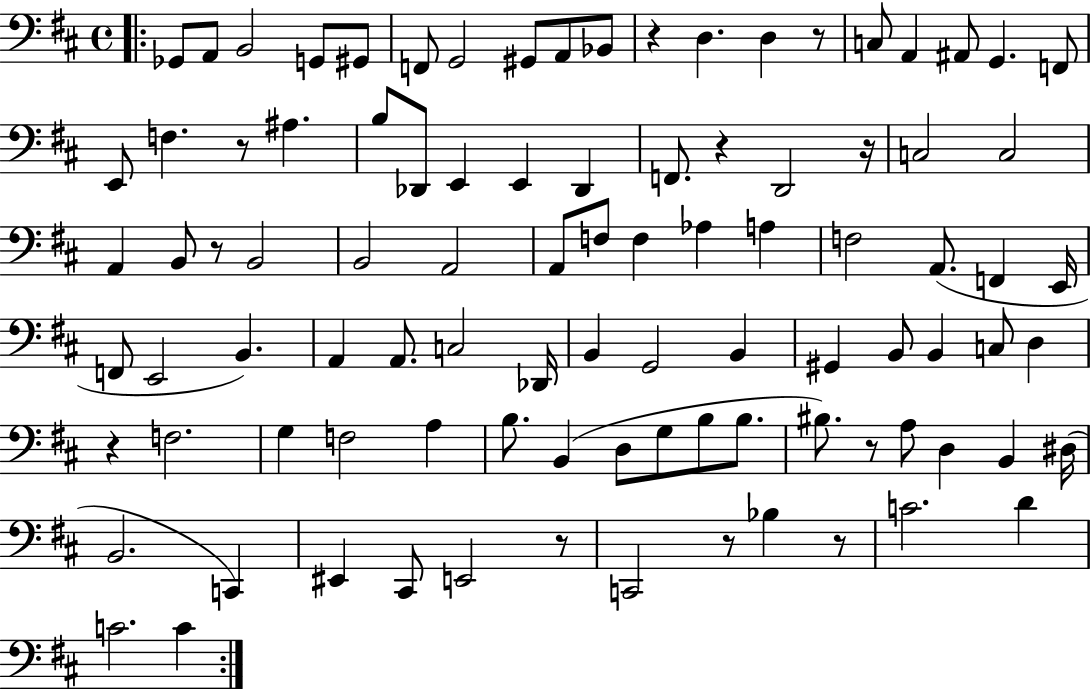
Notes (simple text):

Gb2/e A2/e B2/h G2/e G#2/e F2/e G2/h G#2/e A2/e Bb2/e R/q D3/q. D3/q R/e C3/e A2/q A#2/e G2/q. F2/e E2/e F3/q. R/e A#3/q. B3/e Db2/e E2/q E2/q Db2/q F2/e. R/q D2/h R/s C3/h C3/h A2/q B2/e R/e B2/h B2/h A2/h A2/e F3/e F3/q Ab3/q A3/q F3/h A2/e. F2/q E2/s F2/e E2/h B2/q. A2/q A2/e. C3/h Db2/s B2/q G2/h B2/q G#2/q B2/e B2/q C3/e D3/q R/q F3/h. G3/q F3/h A3/q B3/e. B2/q D3/e G3/e B3/e B3/e. B#3/e. R/e A3/e D3/q B2/q D#3/s B2/h. C2/q E#2/q C#2/e E2/h R/e C2/h R/e Bb3/q R/e C4/h. D4/q C4/h. C4/q